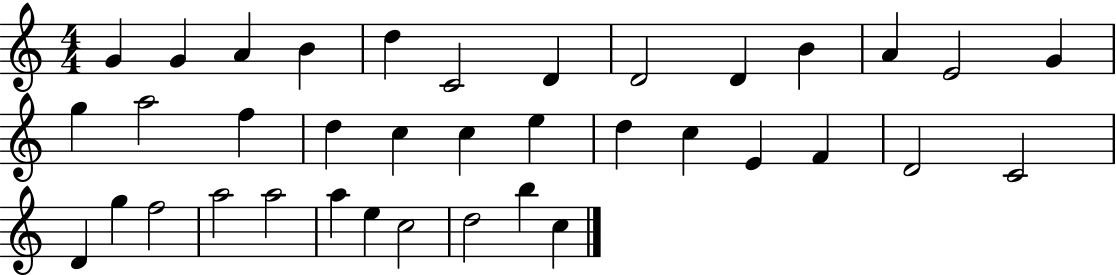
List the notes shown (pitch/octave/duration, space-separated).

G4/q G4/q A4/q B4/q D5/q C4/h D4/q D4/h D4/q B4/q A4/q E4/h G4/q G5/q A5/h F5/q D5/q C5/q C5/q E5/q D5/q C5/q E4/q F4/q D4/h C4/h D4/q G5/q F5/h A5/h A5/h A5/q E5/q C5/h D5/h B5/q C5/q